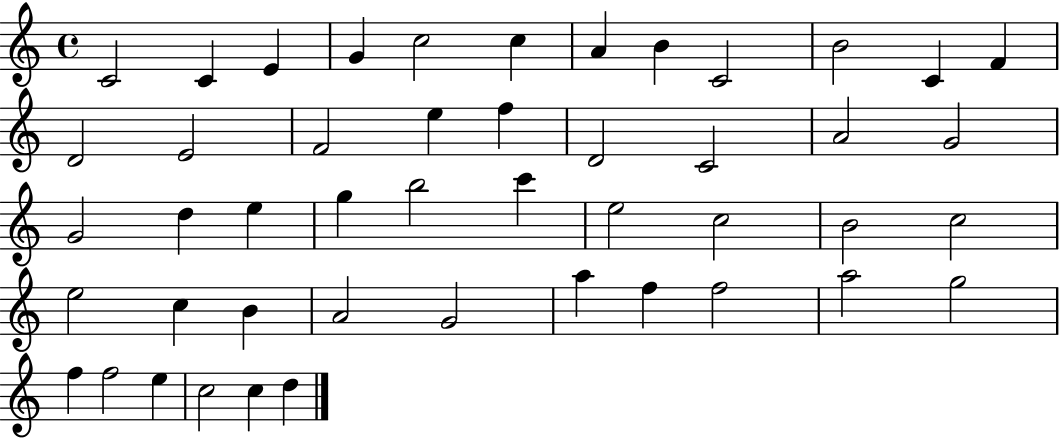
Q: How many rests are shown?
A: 0